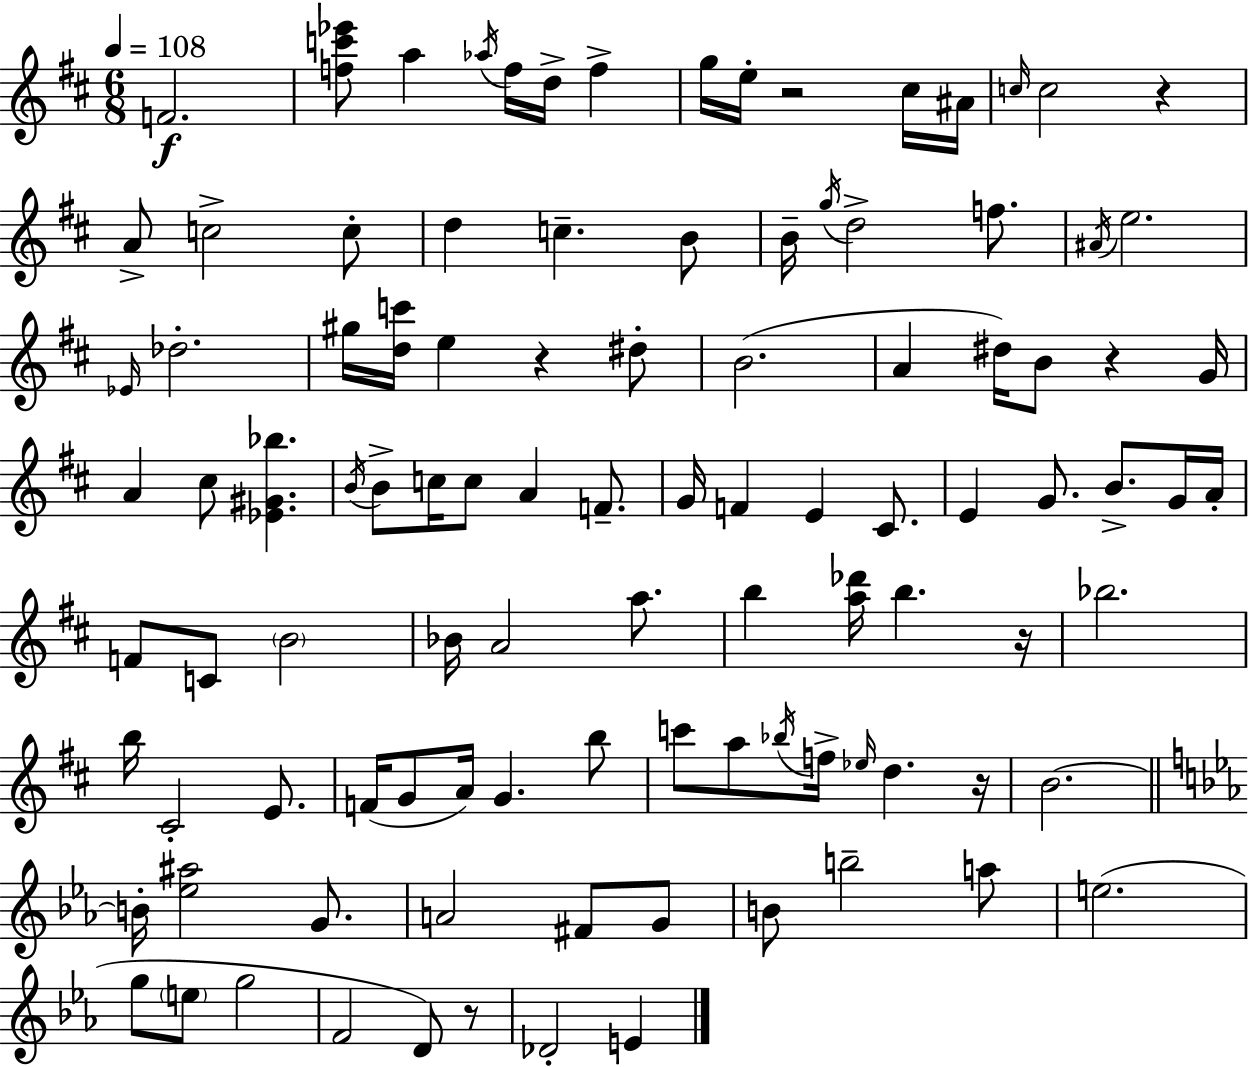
F4/h. [F5,C6,Eb6]/e A5/q {Ab5/s} F5/s D5/s F5/q G5/s E5/s R/h C#5/s A#4/s {C5/s} C5/h R/q A4/e C5/h C5/e D5/q C5/q. B4/e B4/s {G5/s} D5/h F5/e. {A#4/s} E5/h. {Eb4/s} Db5/h. G#5/s [D5,C6]/s E5/q R/q D#5/e B4/h. A4/q D#5/s B4/e R/q G4/s A4/q C#5/e [Eb4,G#4,Bb5]/q. {B4/s} B4/e C5/s C5/e A4/q F4/e. G4/s F4/q E4/q C#4/e. E4/q G4/e. B4/e. G4/s A4/s F4/e C4/e B4/h Bb4/s A4/h A5/e. B5/q [A5,Db6]/s B5/q. R/s Bb5/h. B5/s C#4/h E4/e. F4/s G4/e A4/s G4/q. B5/e C6/e A5/e {Bb5/s} F5/s {Eb5/s} D5/q. R/s B4/h. B4/s [Eb5,A#5]/h G4/e. A4/h F#4/e G4/e B4/e B5/h A5/e E5/h. G5/e E5/e G5/h F4/h D4/e R/e Db4/h E4/q